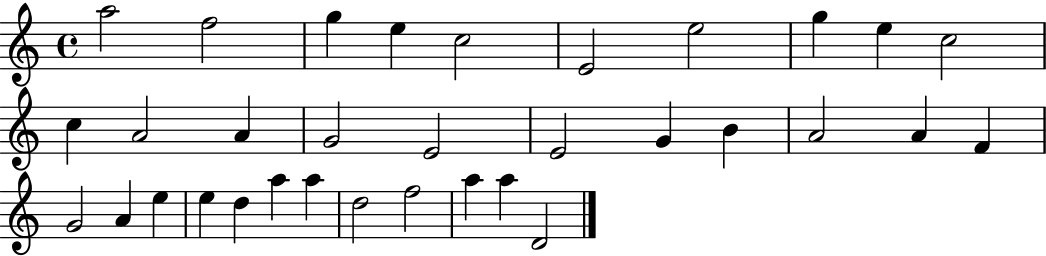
X:1
T:
M:C
L:1/8
K:C
a4 f4 | g2 e2 c4 | E4 e4 | g2 e2 c4 |
c2 A4 A2 | G4 E4 | E4 G2 B2 | A4 A2 F2 |
G4 A2 e2 | e2 d2 a2 a2 | d4 f4 | a2 a2 D4 |]